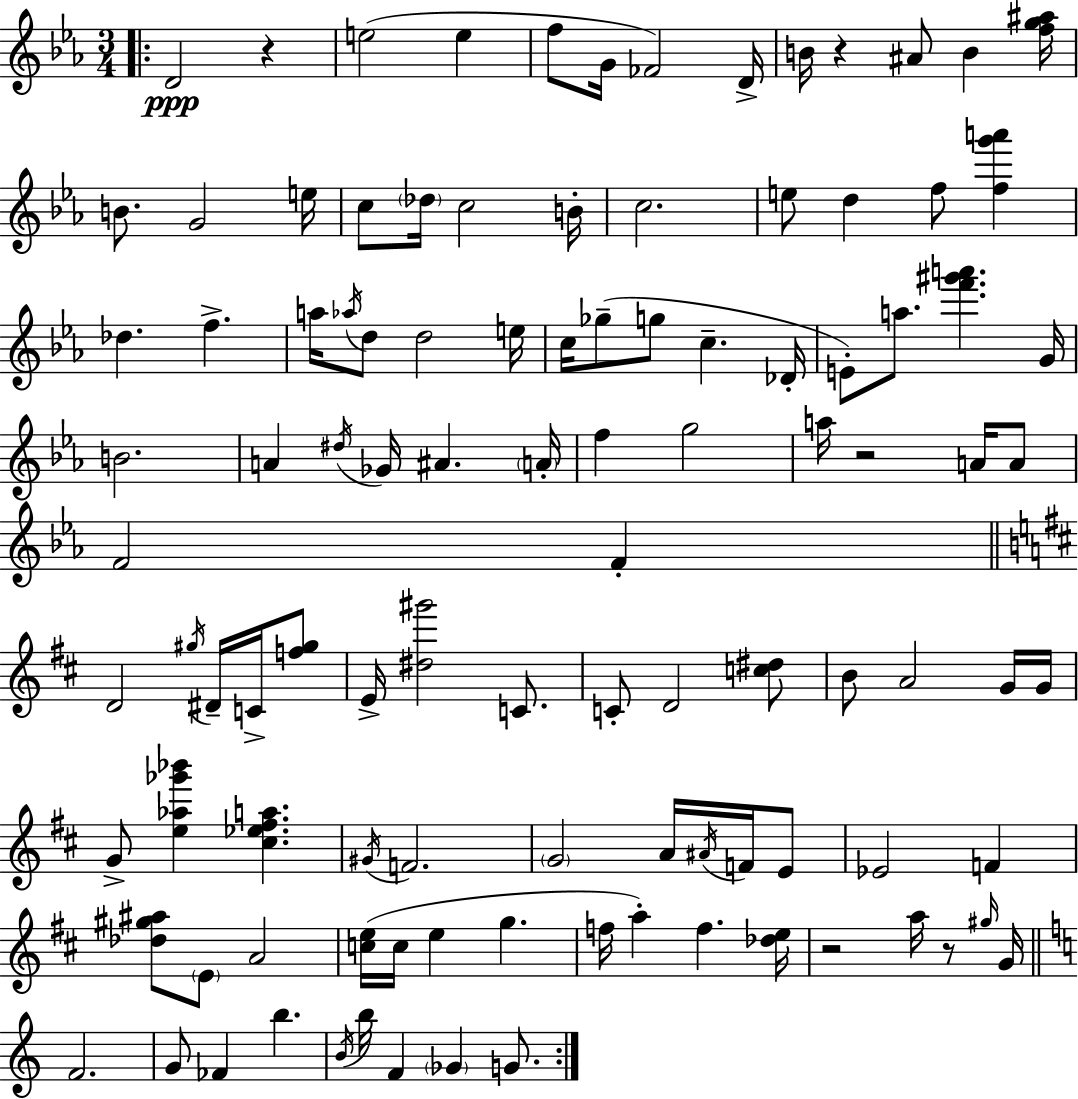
D4/h R/q E5/h E5/q F5/e G4/s Fb4/h D4/s B4/s R/q A#4/e B4/q [F5,G5,A#5]/s B4/e. G4/h E5/s C5/e Db5/s C5/h B4/s C5/h. E5/e D5/q F5/e [F5,G6,A6]/q Db5/q. F5/q. A5/s {Ab5/s} D5/e D5/h E5/s C5/s Gb5/e G5/e C5/q. Db4/s E4/e A5/e. [F6,G#6,A6]/q. G4/s B4/h. A4/q {D#5/s} Gb4/s A#4/q. A4/s F5/q G5/h A5/s R/h A4/s A4/e F4/h F4/q D4/h {G#5/s} D#4/s C4/s [F5,G#5]/e E4/s [D#5,G#6]/h C4/e. C4/e D4/h [C5,D#5]/e B4/e A4/h G4/s G4/s G4/e [E5,Ab5,Gb6,Bb6]/q [C#5,Eb5,F#5,A5]/q. {G#4/s} F4/h. G4/h A4/s {A#4/s} F4/s E4/e Eb4/h F4/q [Db5,G#5,A#5]/e E4/e A4/h [C5,E5]/s C5/s E5/q G5/q. F5/s A5/q F5/q. [Db5,E5]/s R/h A5/s R/e {G#5/s} G4/s F4/h. G4/e Fb4/q B5/q. {B4/s} B5/s F4/q Gb4/q G4/e.